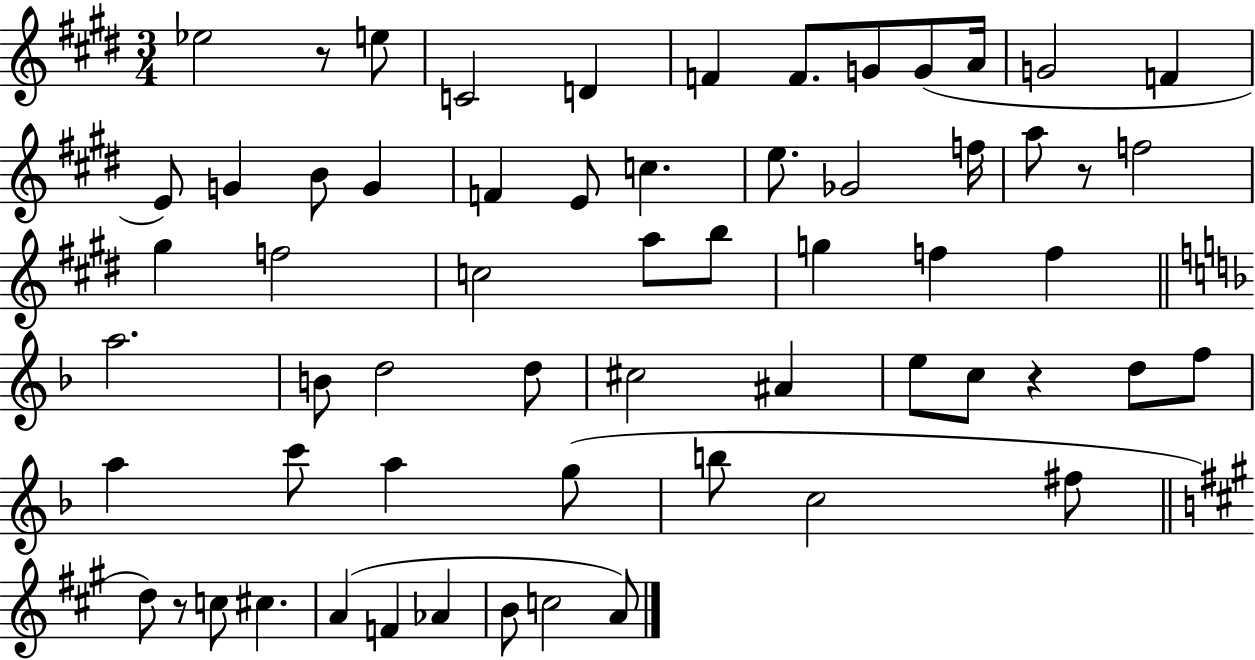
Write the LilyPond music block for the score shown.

{
  \clef treble
  \numericTimeSignature
  \time 3/4
  \key e \major
  ees''2 r8 e''8 | c'2 d'4 | f'4 f'8. g'8 g'8( a'16 | g'2 f'4 | \break e'8) g'4 b'8 g'4 | f'4 e'8 c''4. | e''8. ges'2 f''16 | a''8 r8 f''2 | \break gis''4 f''2 | c''2 a''8 b''8 | g''4 f''4 f''4 | \bar "||" \break \key d \minor a''2. | b'8 d''2 d''8 | cis''2 ais'4 | e''8 c''8 r4 d''8 f''8 | \break a''4 c'''8 a''4 g''8( | b''8 c''2 fis''8 | \bar "||" \break \key a \major d''8) r8 c''8 cis''4. | a'4( f'4 aes'4 | b'8 c''2 a'8) | \bar "|."
}